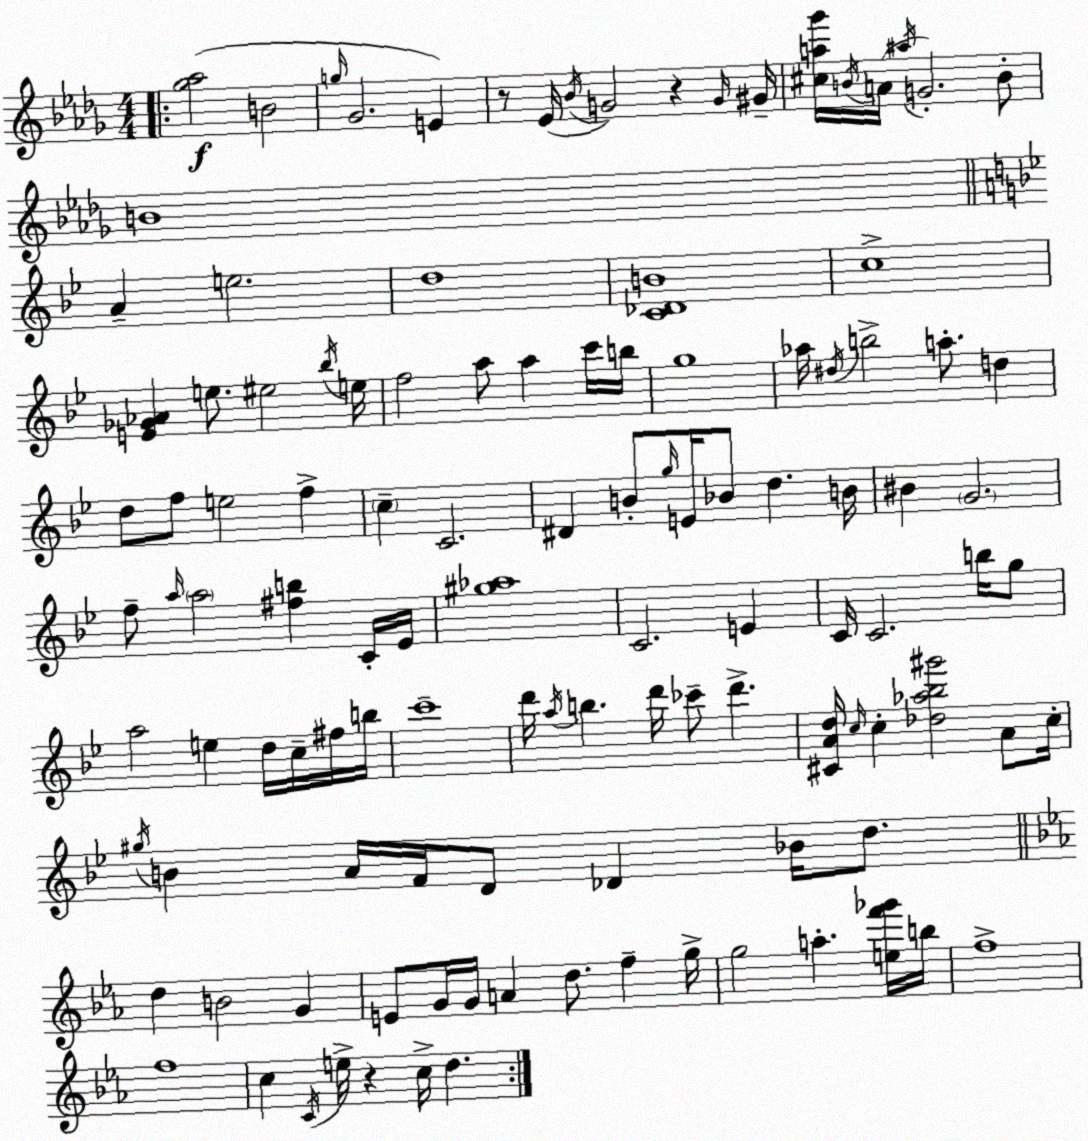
X:1
T:
M:4/4
L:1/8
K:Bbm
|: (!f![ga]4 =B4 | {=g/2} _G6 =E2) | z (E/2 {/B/2} =G4) z2 {=G/2} !tenuto!^G/2 | [^c=ag']/2 {/=B/2} (=A/2 {/^a/2} .=G6) .=B |
=B8 ||
K:Bb
!tenuto!A2 =e6 | d8 | [C_D=B]8 | !accent!c8 |
[=E_G_A]2 =e3/2 ^e4 {/b/2} =e/2 | f4 a a2 c'/2 =b/2 | g8 | _a/2 {/^d/2} !accent!=b4 .=a3/2 =d2 |
d f =e4 !accent!f2 | !tenuto!c2 C6 | ^D2 .=B {g/2} =E/2 _B =d3 =B/2 | ^B2 G6 |
!tenuto!f {a/2} a4 [^f=b]2 .C/2 E/2 | [^g_a]8 | C6 =E2 | C/2 C6 =b/2 g |
a4 =e2 d/2 !tenuto!c/2 ^f/2 =b/2 | !tenuto!c'8 | d'/2 {/a/2} =b3 d'/2 !tenuto!_c' !accent!d'3 | [^CAd]/2 {=c/2} .=c2 [_d_ab^g']4 =A .=c/2 |
{/^g/2} =B2 A/2 F/2 D _D2 _B/2 =d3/2 ||
K:Eb
d2 =B4 G2 | =E G/2 G/2 =A2 d3/2 !tenuto!f2 !accent!g/2 | g4 .=a3 [=ef'_g']/2 =b/2 | !accent!f8 |
f8 | c2 {/C/2} !accent!=e/2 z2 !accent!c/2 d3 :|